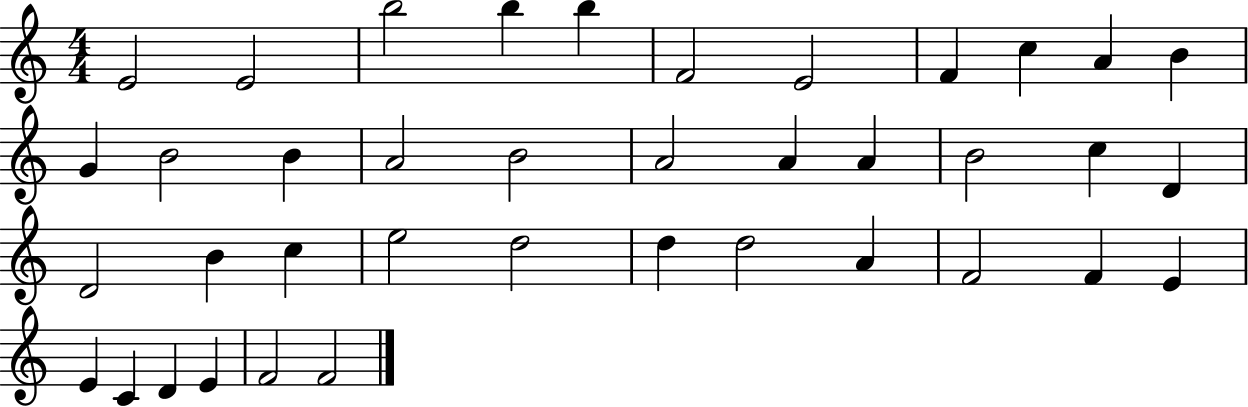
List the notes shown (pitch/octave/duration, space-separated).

E4/h E4/h B5/h B5/q B5/q F4/h E4/h F4/q C5/q A4/q B4/q G4/q B4/h B4/q A4/h B4/h A4/h A4/q A4/q B4/h C5/q D4/q D4/h B4/q C5/q E5/h D5/h D5/q D5/h A4/q F4/h F4/q E4/q E4/q C4/q D4/q E4/q F4/h F4/h